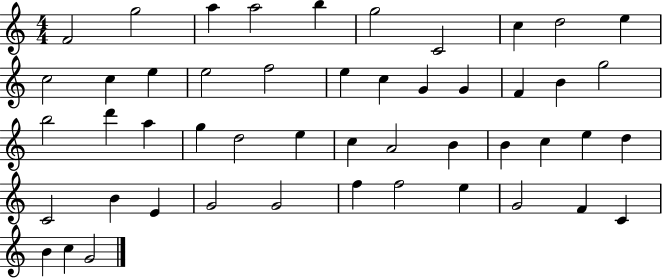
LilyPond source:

{
  \clef treble
  \numericTimeSignature
  \time 4/4
  \key c \major
  f'2 g''2 | a''4 a''2 b''4 | g''2 c'2 | c''4 d''2 e''4 | \break c''2 c''4 e''4 | e''2 f''2 | e''4 c''4 g'4 g'4 | f'4 b'4 g''2 | \break b''2 d'''4 a''4 | g''4 d''2 e''4 | c''4 a'2 b'4 | b'4 c''4 e''4 d''4 | \break c'2 b'4 e'4 | g'2 g'2 | f''4 f''2 e''4 | g'2 f'4 c'4 | \break b'4 c''4 g'2 | \bar "|."
}